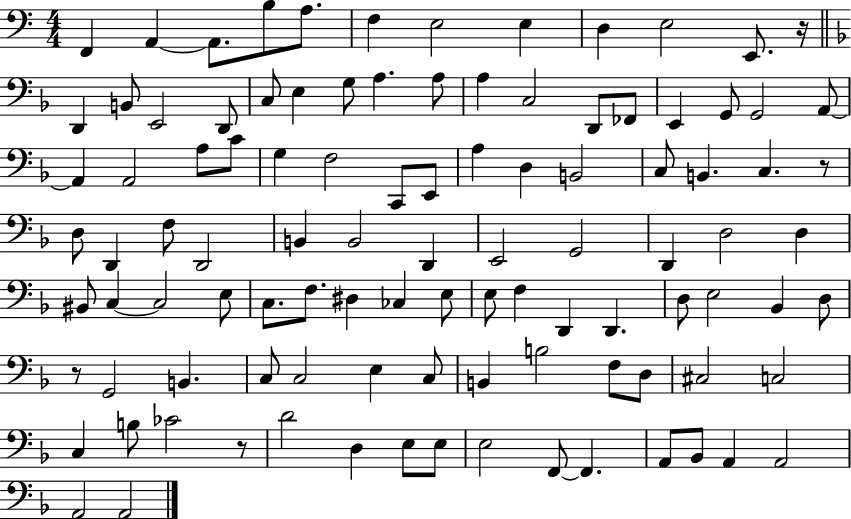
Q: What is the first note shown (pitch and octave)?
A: F2